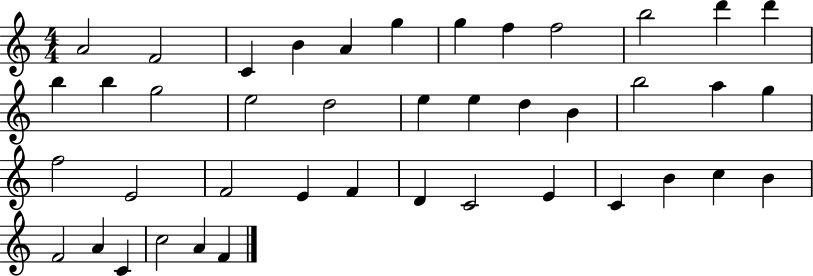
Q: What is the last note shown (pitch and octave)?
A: F4